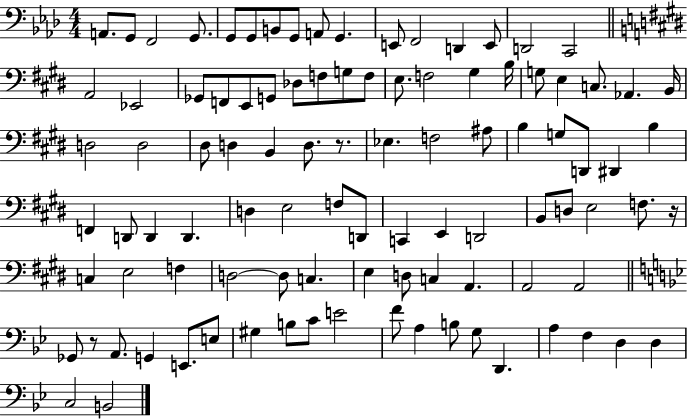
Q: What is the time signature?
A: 4/4